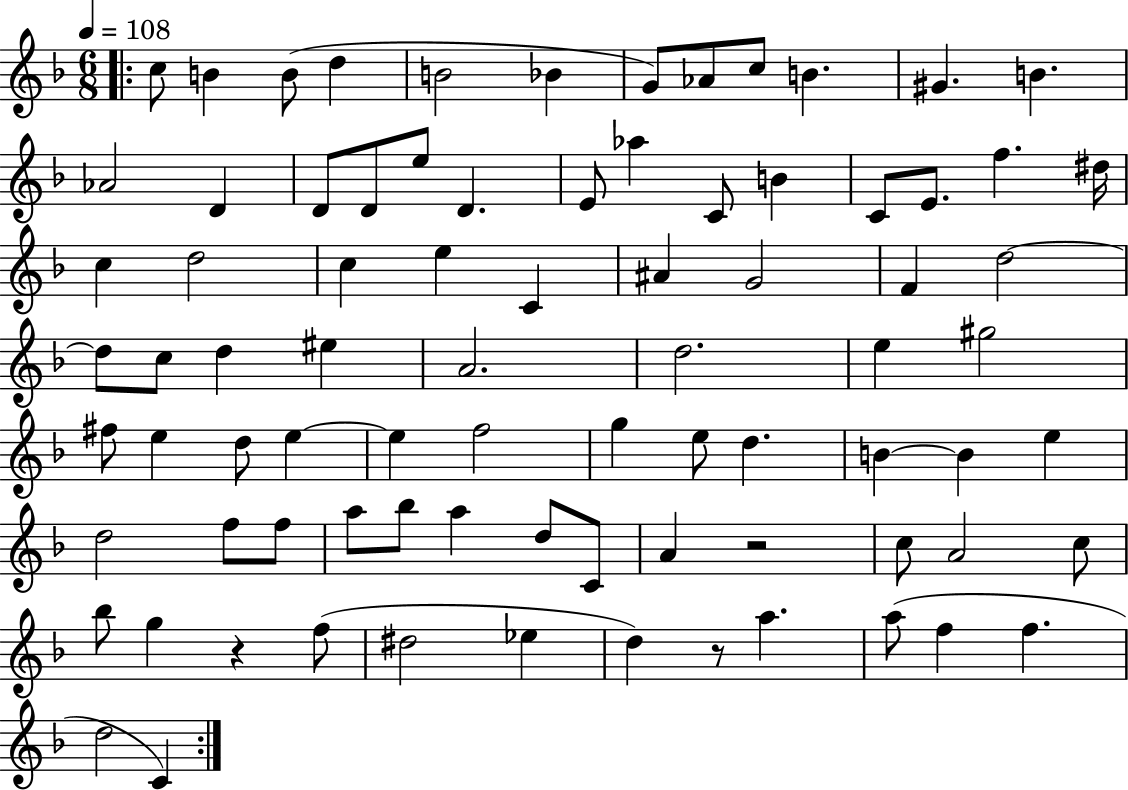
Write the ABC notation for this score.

X:1
T:
M:6/8
L:1/8
Q:1/4=108
K:F
|: c =B2 (=B d2 | =B4 _B2 | G) _A c =B3 | ^G3 =B3 |
_A4 D2 | D D e D3 | E _a2 C =B2 | C E3/2 f3 ^d/2 |
c2 d4 | c2 e2 C2 | ^A2 G4 | F2 d4- |
d c d2 ^e2 | A6 | d6 | e2 ^g4 |
^f e2 d e2- | e2 f4 | g2 e d3 | =B2- =B2 e2 |
d4 f f | a b a2 d C | A2 z4 | c A4 c |
b g2 z2 (f | ^d4 _e2 | d2) z a3 | (a f2 f3 |
d4 C2) :|